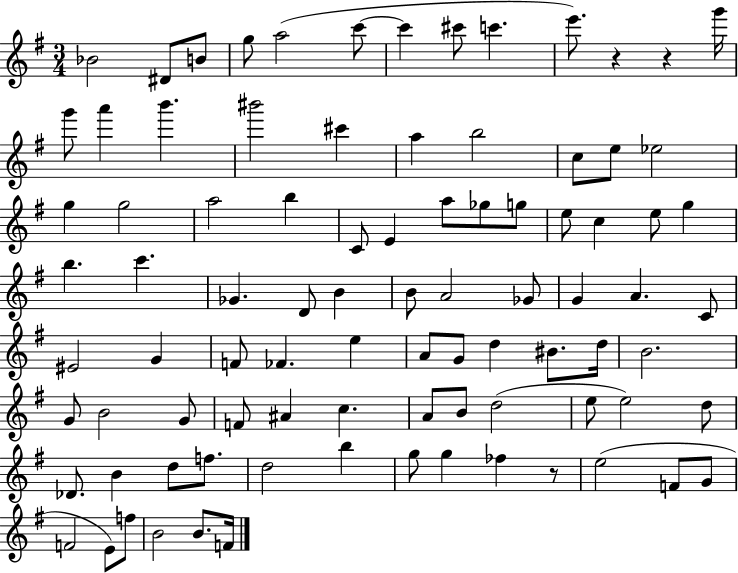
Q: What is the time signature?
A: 3/4